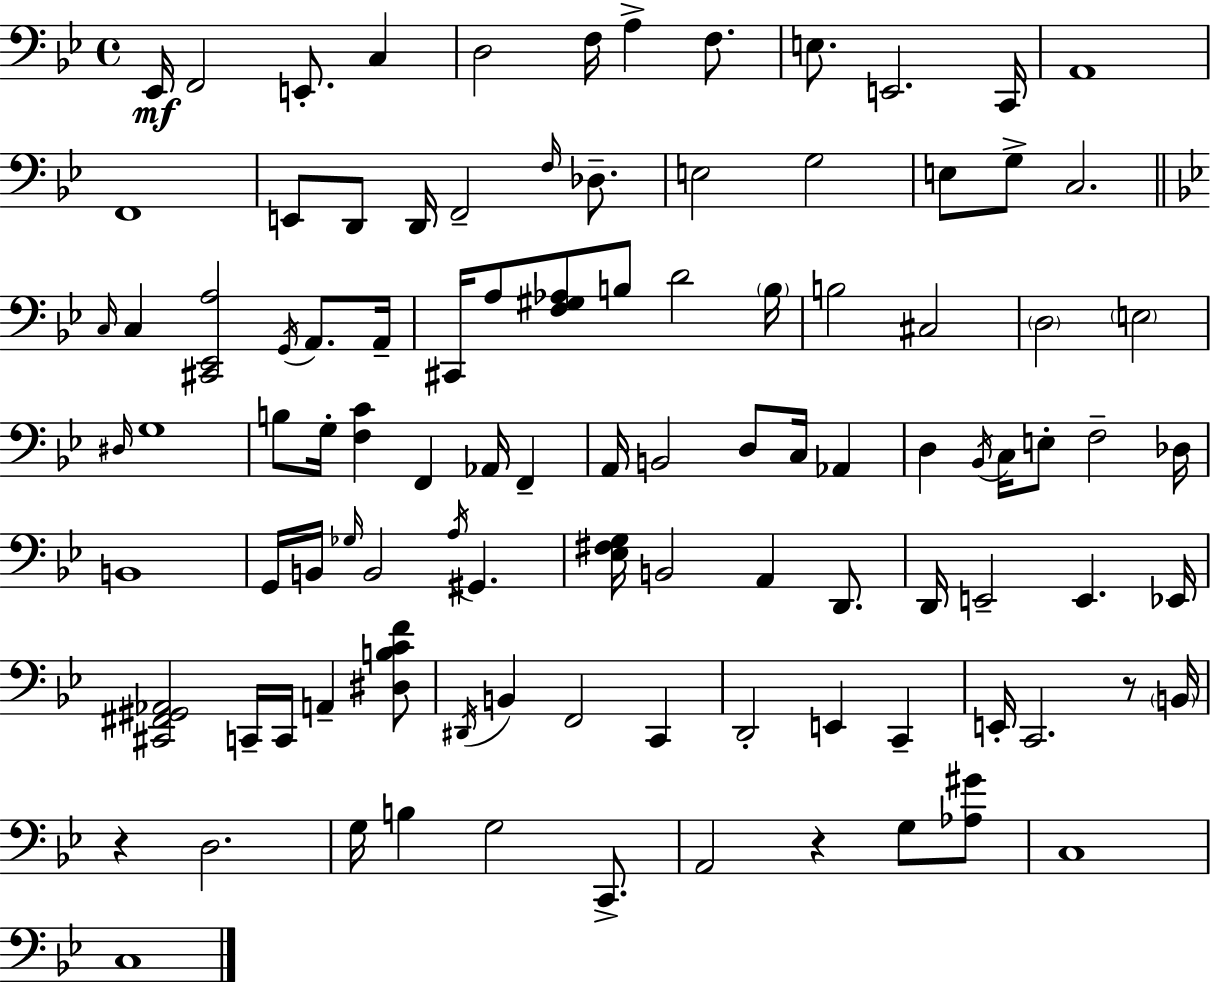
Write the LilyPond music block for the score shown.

{
  \clef bass
  \time 4/4
  \defaultTimeSignature
  \key bes \major
  ees,16\mf f,2 e,8.-. c4 | d2 f16 a4-> f8. | e8. e,2. c,16 | a,1 | \break f,1 | e,8 d,8 d,16 f,2-- \grace { f16 } des8.-- | e2 g2 | e8 g8-> c2. | \break \bar "||" \break \key g \minor \grace { c16 } c4 <cis, ees, a>2 \acciaccatura { g,16 } a,8. a,16-- | cis,16 a8 <f gis aes>8 b8 d'2 \parenthesize b16 | b2 cis2 | \parenthesize d2 \parenthesize e2 | \break \grace { dis16 } g1 | b8 g16-. <f c'>4 f,4 aes,16 f,4-- | a,16 b,2 d8 c16 aes,4 | d4 \acciaccatura { bes,16 } c16 e8-. f2-- des16 | \break b,1 | g,16 b,16 \grace { ges16 } b,2 \acciaccatura { a16 } gis,4. | <ees fis g>16 b,2 a,4 d,8. | d,16 e,2-- e,4. ees,16 | \break <cis, fis, gis, aes,>2 c,16-- c,16 a,4-- <dis b c' f'>8 | \acciaccatura { dis,16 } b,4 f,2 c,4 | d,2-. e,4 c,4-- | e,16-. c,2. r8 \parenthesize b,16 | \break r4 d2. | g16 b4 g2 c,8.-> | a,2 r4 g8 <aes gis'>8 | c1 | \break c1 | \bar "|."
}